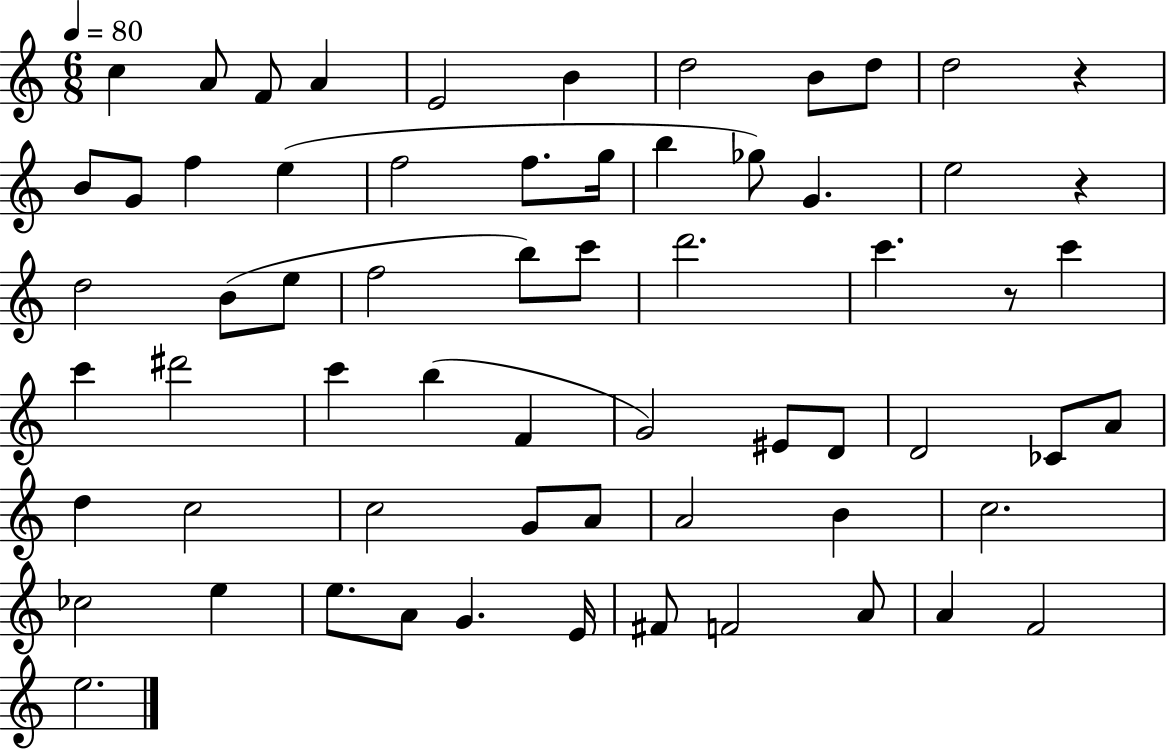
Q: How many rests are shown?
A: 3